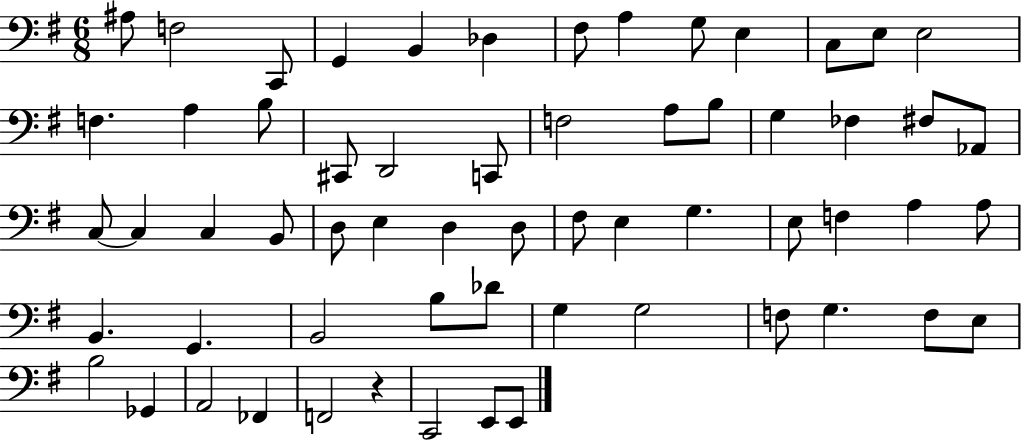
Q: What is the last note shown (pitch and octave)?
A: E2